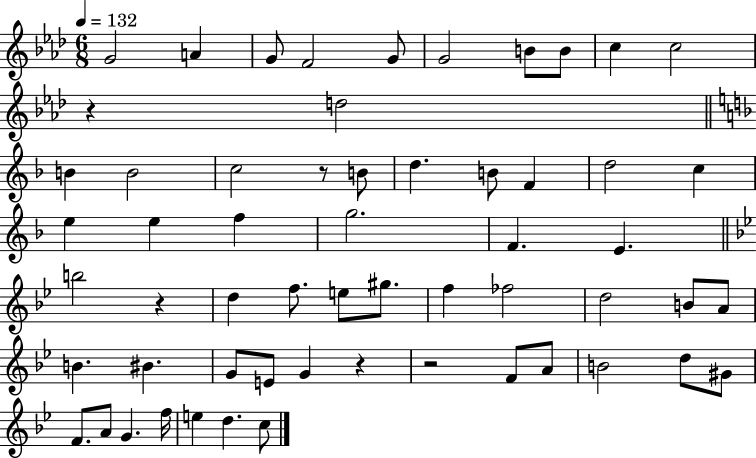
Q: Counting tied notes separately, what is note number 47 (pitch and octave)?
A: F4